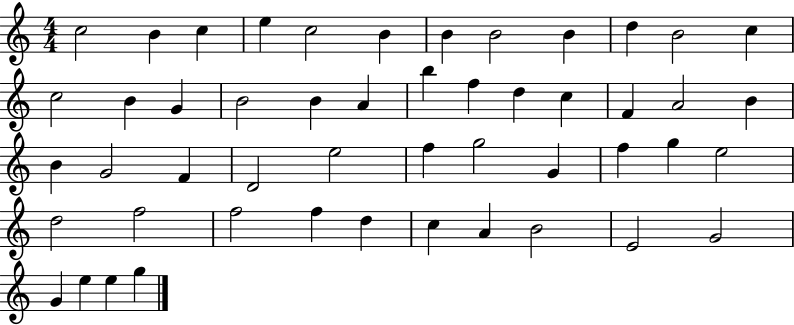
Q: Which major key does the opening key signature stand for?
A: C major